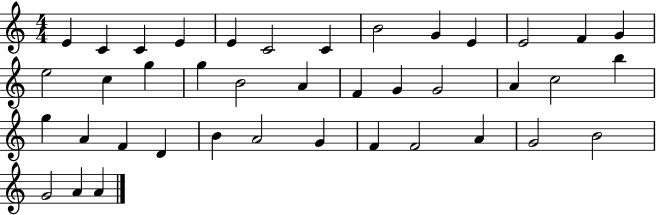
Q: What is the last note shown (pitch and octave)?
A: A4